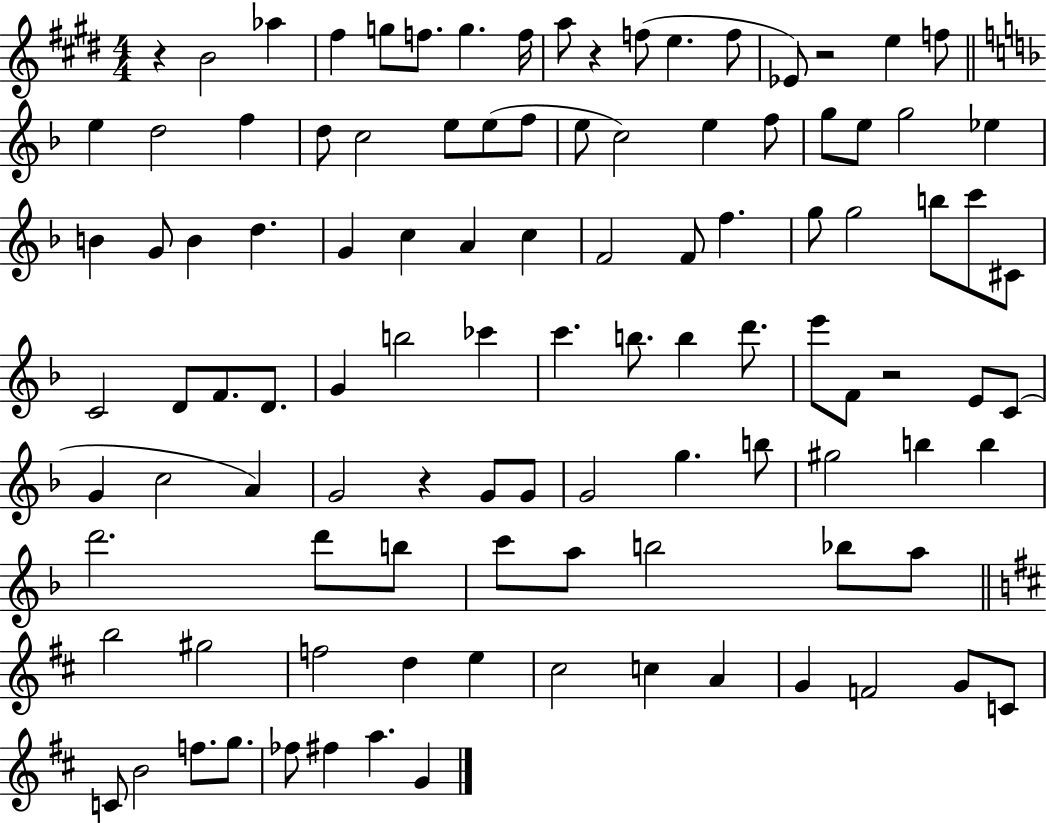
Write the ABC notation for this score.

X:1
T:
M:4/4
L:1/8
K:E
z2 B4 _a2 | f2 =g =f3/2 =g3 =f/2 | a z2 (=f e3 =f | _E) z4 =e2 =f ||
K:F
e2 d4 f2 | d c4 e (e f | e c4) e2 f | g e g4 _e2 |
=B2 G =B2 d3 | G2 c2 A2 c2 | F4 F f3 | g g4 =b c' ^C |
C4 D F3/2 D3/2 | G2 =b4 _c'2 | c'3 =b3/2 =b2 d'3/2 | e' F z4 E (C |
G2 c4 A2) | G4 z2 G G | G4 g3 =b | ^g4 =b2 =b2 |
d'6 d' =b | c' a =b4 _b a ||
K:Bm
b4 ^g4 | =f4 d2 e2 | c4 =c2 A2 | G2 =F4 G =C |
=C B4 =f3/2 g3/2 | _f ^f2 a3 G2 |]